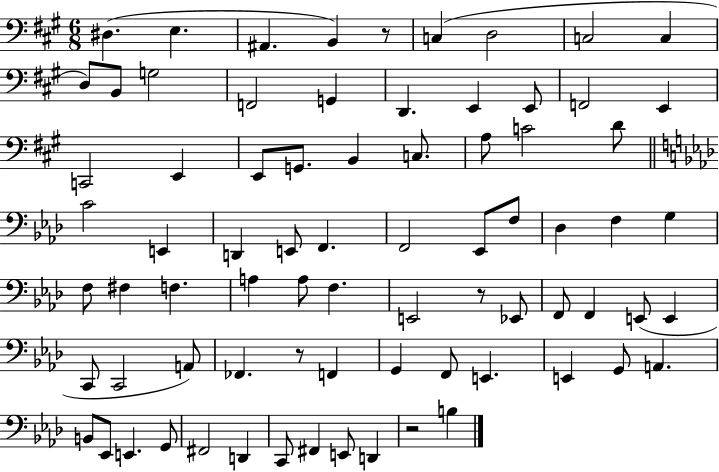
X:1
T:
M:6/8
L:1/8
K:A clef=bass
(^D,3 E,3 | ^A,,3 B,,2) z | (=C,2 D,4 | =C,4 =C,2 |
D,) B,, =G,4 | =F,,4 =G,,2 | D,,3 E,,2 E,, | =F,,4 E,,2 |
=C,,4 E,,2 | E,, =G,,3/2 B,,2 =C,3/2 | A, =C4 D ||
K:Fm clef=bass
C4 =E,,2 | =D,,2 =E,, F,,3 | F,,4 E,, F, | D,2 F,2 G,2 |
F, ^F,2 =F,3 | =A,2 =A, F,3 | =E,,4 z _E,, | F,, F,,2 (=E,, =E,,2 |
C,, C,,4 =A,,) | _F,,3 z =F,,2 | G,,2 F,, =E,,3 | =E,,2 G,, =A,,3 |
=B,, E,, =E,,3 G,, | ^F,,4 =D,,2 | C,, ^F,,2 =E,, =D,,2 | z4 =B,2 |]